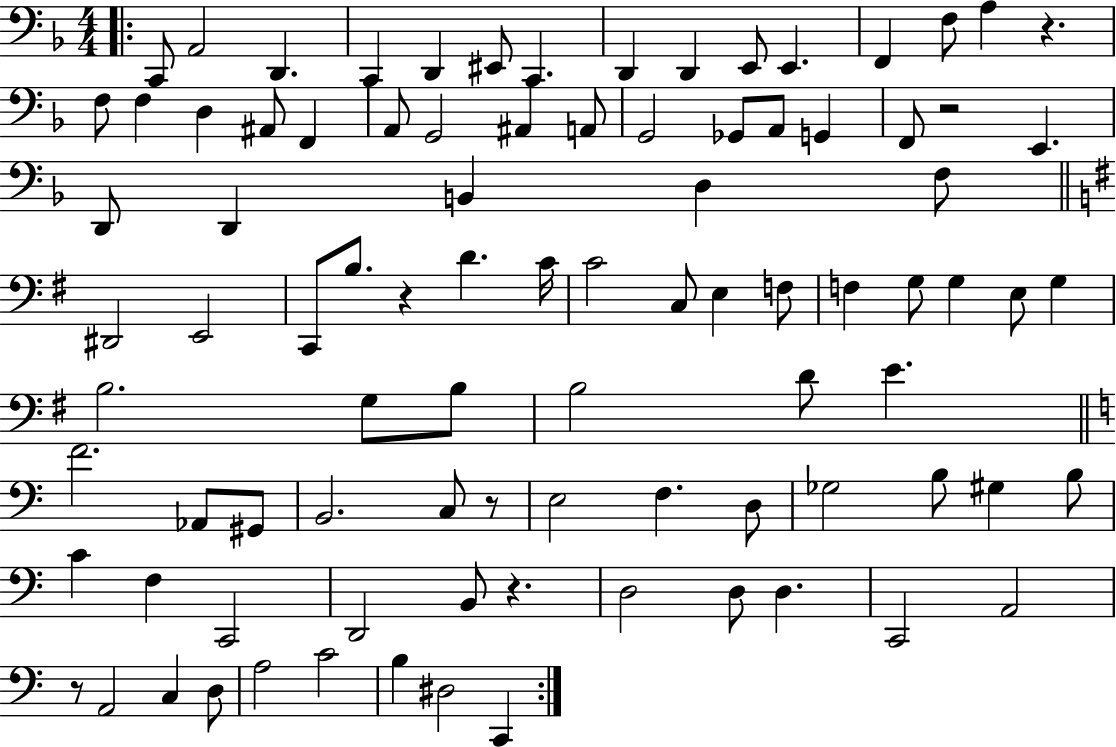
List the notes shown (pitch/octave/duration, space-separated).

C2/e A2/h D2/q. C2/q D2/q E#2/e C2/q. D2/q D2/q E2/e E2/q. F2/q F3/e A3/q R/q. F3/e F3/q D3/q A#2/e F2/q A2/e G2/h A#2/q A2/e G2/h Gb2/e A2/e G2/q F2/e R/h E2/q. D2/e D2/q B2/q D3/q F3/e D#2/h E2/h C2/e B3/e. R/q D4/q. C4/s C4/h C3/e E3/q F3/e F3/q G3/e G3/q E3/e G3/q B3/h. G3/e B3/e B3/h D4/e E4/q. F4/h. Ab2/e G#2/e B2/h. C3/e R/e E3/h F3/q. D3/e Gb3/h B3/e G#3/q B3/e C4/q F3/q C2/h D2/h B2/e R/q. D3/h D3/e D3/q. C2/h A2/h R/e A2/h C3/q D3/e A3/h C4/h B3/q D#3/h C2/q